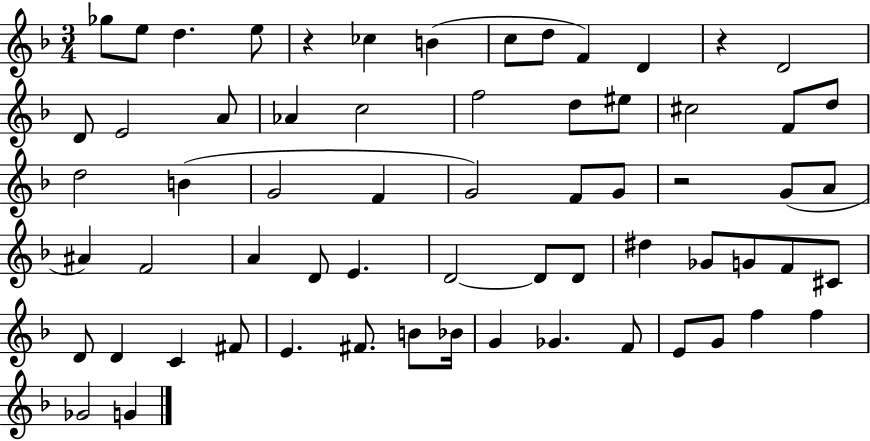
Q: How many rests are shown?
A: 3